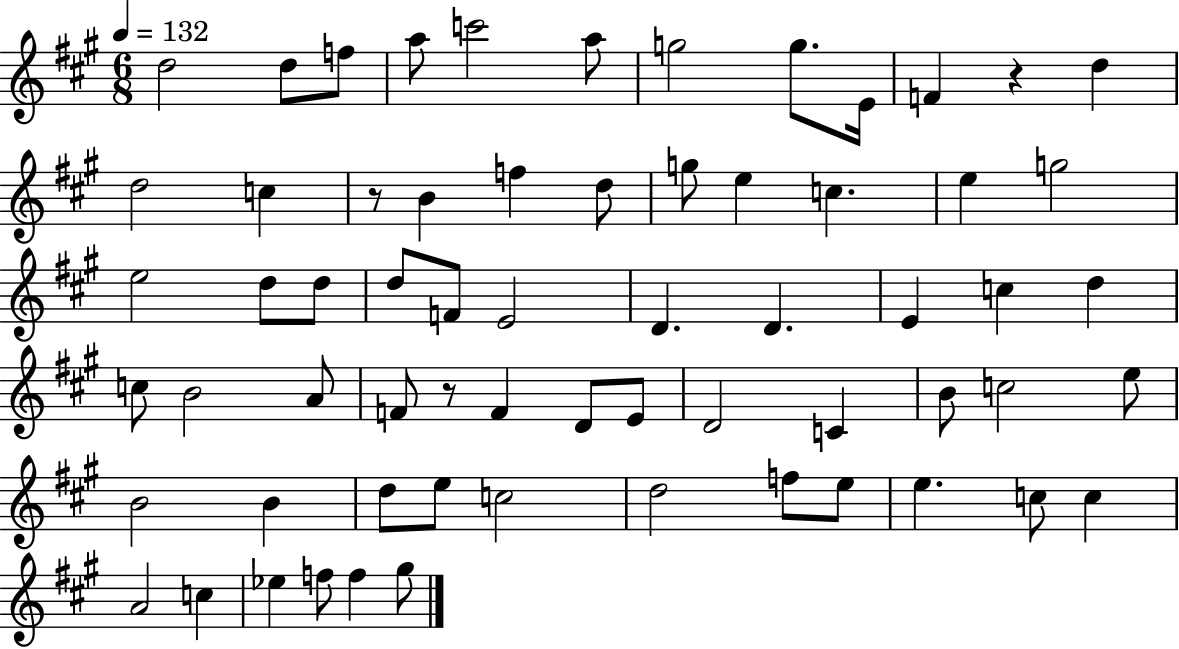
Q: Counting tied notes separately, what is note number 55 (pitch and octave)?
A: C5